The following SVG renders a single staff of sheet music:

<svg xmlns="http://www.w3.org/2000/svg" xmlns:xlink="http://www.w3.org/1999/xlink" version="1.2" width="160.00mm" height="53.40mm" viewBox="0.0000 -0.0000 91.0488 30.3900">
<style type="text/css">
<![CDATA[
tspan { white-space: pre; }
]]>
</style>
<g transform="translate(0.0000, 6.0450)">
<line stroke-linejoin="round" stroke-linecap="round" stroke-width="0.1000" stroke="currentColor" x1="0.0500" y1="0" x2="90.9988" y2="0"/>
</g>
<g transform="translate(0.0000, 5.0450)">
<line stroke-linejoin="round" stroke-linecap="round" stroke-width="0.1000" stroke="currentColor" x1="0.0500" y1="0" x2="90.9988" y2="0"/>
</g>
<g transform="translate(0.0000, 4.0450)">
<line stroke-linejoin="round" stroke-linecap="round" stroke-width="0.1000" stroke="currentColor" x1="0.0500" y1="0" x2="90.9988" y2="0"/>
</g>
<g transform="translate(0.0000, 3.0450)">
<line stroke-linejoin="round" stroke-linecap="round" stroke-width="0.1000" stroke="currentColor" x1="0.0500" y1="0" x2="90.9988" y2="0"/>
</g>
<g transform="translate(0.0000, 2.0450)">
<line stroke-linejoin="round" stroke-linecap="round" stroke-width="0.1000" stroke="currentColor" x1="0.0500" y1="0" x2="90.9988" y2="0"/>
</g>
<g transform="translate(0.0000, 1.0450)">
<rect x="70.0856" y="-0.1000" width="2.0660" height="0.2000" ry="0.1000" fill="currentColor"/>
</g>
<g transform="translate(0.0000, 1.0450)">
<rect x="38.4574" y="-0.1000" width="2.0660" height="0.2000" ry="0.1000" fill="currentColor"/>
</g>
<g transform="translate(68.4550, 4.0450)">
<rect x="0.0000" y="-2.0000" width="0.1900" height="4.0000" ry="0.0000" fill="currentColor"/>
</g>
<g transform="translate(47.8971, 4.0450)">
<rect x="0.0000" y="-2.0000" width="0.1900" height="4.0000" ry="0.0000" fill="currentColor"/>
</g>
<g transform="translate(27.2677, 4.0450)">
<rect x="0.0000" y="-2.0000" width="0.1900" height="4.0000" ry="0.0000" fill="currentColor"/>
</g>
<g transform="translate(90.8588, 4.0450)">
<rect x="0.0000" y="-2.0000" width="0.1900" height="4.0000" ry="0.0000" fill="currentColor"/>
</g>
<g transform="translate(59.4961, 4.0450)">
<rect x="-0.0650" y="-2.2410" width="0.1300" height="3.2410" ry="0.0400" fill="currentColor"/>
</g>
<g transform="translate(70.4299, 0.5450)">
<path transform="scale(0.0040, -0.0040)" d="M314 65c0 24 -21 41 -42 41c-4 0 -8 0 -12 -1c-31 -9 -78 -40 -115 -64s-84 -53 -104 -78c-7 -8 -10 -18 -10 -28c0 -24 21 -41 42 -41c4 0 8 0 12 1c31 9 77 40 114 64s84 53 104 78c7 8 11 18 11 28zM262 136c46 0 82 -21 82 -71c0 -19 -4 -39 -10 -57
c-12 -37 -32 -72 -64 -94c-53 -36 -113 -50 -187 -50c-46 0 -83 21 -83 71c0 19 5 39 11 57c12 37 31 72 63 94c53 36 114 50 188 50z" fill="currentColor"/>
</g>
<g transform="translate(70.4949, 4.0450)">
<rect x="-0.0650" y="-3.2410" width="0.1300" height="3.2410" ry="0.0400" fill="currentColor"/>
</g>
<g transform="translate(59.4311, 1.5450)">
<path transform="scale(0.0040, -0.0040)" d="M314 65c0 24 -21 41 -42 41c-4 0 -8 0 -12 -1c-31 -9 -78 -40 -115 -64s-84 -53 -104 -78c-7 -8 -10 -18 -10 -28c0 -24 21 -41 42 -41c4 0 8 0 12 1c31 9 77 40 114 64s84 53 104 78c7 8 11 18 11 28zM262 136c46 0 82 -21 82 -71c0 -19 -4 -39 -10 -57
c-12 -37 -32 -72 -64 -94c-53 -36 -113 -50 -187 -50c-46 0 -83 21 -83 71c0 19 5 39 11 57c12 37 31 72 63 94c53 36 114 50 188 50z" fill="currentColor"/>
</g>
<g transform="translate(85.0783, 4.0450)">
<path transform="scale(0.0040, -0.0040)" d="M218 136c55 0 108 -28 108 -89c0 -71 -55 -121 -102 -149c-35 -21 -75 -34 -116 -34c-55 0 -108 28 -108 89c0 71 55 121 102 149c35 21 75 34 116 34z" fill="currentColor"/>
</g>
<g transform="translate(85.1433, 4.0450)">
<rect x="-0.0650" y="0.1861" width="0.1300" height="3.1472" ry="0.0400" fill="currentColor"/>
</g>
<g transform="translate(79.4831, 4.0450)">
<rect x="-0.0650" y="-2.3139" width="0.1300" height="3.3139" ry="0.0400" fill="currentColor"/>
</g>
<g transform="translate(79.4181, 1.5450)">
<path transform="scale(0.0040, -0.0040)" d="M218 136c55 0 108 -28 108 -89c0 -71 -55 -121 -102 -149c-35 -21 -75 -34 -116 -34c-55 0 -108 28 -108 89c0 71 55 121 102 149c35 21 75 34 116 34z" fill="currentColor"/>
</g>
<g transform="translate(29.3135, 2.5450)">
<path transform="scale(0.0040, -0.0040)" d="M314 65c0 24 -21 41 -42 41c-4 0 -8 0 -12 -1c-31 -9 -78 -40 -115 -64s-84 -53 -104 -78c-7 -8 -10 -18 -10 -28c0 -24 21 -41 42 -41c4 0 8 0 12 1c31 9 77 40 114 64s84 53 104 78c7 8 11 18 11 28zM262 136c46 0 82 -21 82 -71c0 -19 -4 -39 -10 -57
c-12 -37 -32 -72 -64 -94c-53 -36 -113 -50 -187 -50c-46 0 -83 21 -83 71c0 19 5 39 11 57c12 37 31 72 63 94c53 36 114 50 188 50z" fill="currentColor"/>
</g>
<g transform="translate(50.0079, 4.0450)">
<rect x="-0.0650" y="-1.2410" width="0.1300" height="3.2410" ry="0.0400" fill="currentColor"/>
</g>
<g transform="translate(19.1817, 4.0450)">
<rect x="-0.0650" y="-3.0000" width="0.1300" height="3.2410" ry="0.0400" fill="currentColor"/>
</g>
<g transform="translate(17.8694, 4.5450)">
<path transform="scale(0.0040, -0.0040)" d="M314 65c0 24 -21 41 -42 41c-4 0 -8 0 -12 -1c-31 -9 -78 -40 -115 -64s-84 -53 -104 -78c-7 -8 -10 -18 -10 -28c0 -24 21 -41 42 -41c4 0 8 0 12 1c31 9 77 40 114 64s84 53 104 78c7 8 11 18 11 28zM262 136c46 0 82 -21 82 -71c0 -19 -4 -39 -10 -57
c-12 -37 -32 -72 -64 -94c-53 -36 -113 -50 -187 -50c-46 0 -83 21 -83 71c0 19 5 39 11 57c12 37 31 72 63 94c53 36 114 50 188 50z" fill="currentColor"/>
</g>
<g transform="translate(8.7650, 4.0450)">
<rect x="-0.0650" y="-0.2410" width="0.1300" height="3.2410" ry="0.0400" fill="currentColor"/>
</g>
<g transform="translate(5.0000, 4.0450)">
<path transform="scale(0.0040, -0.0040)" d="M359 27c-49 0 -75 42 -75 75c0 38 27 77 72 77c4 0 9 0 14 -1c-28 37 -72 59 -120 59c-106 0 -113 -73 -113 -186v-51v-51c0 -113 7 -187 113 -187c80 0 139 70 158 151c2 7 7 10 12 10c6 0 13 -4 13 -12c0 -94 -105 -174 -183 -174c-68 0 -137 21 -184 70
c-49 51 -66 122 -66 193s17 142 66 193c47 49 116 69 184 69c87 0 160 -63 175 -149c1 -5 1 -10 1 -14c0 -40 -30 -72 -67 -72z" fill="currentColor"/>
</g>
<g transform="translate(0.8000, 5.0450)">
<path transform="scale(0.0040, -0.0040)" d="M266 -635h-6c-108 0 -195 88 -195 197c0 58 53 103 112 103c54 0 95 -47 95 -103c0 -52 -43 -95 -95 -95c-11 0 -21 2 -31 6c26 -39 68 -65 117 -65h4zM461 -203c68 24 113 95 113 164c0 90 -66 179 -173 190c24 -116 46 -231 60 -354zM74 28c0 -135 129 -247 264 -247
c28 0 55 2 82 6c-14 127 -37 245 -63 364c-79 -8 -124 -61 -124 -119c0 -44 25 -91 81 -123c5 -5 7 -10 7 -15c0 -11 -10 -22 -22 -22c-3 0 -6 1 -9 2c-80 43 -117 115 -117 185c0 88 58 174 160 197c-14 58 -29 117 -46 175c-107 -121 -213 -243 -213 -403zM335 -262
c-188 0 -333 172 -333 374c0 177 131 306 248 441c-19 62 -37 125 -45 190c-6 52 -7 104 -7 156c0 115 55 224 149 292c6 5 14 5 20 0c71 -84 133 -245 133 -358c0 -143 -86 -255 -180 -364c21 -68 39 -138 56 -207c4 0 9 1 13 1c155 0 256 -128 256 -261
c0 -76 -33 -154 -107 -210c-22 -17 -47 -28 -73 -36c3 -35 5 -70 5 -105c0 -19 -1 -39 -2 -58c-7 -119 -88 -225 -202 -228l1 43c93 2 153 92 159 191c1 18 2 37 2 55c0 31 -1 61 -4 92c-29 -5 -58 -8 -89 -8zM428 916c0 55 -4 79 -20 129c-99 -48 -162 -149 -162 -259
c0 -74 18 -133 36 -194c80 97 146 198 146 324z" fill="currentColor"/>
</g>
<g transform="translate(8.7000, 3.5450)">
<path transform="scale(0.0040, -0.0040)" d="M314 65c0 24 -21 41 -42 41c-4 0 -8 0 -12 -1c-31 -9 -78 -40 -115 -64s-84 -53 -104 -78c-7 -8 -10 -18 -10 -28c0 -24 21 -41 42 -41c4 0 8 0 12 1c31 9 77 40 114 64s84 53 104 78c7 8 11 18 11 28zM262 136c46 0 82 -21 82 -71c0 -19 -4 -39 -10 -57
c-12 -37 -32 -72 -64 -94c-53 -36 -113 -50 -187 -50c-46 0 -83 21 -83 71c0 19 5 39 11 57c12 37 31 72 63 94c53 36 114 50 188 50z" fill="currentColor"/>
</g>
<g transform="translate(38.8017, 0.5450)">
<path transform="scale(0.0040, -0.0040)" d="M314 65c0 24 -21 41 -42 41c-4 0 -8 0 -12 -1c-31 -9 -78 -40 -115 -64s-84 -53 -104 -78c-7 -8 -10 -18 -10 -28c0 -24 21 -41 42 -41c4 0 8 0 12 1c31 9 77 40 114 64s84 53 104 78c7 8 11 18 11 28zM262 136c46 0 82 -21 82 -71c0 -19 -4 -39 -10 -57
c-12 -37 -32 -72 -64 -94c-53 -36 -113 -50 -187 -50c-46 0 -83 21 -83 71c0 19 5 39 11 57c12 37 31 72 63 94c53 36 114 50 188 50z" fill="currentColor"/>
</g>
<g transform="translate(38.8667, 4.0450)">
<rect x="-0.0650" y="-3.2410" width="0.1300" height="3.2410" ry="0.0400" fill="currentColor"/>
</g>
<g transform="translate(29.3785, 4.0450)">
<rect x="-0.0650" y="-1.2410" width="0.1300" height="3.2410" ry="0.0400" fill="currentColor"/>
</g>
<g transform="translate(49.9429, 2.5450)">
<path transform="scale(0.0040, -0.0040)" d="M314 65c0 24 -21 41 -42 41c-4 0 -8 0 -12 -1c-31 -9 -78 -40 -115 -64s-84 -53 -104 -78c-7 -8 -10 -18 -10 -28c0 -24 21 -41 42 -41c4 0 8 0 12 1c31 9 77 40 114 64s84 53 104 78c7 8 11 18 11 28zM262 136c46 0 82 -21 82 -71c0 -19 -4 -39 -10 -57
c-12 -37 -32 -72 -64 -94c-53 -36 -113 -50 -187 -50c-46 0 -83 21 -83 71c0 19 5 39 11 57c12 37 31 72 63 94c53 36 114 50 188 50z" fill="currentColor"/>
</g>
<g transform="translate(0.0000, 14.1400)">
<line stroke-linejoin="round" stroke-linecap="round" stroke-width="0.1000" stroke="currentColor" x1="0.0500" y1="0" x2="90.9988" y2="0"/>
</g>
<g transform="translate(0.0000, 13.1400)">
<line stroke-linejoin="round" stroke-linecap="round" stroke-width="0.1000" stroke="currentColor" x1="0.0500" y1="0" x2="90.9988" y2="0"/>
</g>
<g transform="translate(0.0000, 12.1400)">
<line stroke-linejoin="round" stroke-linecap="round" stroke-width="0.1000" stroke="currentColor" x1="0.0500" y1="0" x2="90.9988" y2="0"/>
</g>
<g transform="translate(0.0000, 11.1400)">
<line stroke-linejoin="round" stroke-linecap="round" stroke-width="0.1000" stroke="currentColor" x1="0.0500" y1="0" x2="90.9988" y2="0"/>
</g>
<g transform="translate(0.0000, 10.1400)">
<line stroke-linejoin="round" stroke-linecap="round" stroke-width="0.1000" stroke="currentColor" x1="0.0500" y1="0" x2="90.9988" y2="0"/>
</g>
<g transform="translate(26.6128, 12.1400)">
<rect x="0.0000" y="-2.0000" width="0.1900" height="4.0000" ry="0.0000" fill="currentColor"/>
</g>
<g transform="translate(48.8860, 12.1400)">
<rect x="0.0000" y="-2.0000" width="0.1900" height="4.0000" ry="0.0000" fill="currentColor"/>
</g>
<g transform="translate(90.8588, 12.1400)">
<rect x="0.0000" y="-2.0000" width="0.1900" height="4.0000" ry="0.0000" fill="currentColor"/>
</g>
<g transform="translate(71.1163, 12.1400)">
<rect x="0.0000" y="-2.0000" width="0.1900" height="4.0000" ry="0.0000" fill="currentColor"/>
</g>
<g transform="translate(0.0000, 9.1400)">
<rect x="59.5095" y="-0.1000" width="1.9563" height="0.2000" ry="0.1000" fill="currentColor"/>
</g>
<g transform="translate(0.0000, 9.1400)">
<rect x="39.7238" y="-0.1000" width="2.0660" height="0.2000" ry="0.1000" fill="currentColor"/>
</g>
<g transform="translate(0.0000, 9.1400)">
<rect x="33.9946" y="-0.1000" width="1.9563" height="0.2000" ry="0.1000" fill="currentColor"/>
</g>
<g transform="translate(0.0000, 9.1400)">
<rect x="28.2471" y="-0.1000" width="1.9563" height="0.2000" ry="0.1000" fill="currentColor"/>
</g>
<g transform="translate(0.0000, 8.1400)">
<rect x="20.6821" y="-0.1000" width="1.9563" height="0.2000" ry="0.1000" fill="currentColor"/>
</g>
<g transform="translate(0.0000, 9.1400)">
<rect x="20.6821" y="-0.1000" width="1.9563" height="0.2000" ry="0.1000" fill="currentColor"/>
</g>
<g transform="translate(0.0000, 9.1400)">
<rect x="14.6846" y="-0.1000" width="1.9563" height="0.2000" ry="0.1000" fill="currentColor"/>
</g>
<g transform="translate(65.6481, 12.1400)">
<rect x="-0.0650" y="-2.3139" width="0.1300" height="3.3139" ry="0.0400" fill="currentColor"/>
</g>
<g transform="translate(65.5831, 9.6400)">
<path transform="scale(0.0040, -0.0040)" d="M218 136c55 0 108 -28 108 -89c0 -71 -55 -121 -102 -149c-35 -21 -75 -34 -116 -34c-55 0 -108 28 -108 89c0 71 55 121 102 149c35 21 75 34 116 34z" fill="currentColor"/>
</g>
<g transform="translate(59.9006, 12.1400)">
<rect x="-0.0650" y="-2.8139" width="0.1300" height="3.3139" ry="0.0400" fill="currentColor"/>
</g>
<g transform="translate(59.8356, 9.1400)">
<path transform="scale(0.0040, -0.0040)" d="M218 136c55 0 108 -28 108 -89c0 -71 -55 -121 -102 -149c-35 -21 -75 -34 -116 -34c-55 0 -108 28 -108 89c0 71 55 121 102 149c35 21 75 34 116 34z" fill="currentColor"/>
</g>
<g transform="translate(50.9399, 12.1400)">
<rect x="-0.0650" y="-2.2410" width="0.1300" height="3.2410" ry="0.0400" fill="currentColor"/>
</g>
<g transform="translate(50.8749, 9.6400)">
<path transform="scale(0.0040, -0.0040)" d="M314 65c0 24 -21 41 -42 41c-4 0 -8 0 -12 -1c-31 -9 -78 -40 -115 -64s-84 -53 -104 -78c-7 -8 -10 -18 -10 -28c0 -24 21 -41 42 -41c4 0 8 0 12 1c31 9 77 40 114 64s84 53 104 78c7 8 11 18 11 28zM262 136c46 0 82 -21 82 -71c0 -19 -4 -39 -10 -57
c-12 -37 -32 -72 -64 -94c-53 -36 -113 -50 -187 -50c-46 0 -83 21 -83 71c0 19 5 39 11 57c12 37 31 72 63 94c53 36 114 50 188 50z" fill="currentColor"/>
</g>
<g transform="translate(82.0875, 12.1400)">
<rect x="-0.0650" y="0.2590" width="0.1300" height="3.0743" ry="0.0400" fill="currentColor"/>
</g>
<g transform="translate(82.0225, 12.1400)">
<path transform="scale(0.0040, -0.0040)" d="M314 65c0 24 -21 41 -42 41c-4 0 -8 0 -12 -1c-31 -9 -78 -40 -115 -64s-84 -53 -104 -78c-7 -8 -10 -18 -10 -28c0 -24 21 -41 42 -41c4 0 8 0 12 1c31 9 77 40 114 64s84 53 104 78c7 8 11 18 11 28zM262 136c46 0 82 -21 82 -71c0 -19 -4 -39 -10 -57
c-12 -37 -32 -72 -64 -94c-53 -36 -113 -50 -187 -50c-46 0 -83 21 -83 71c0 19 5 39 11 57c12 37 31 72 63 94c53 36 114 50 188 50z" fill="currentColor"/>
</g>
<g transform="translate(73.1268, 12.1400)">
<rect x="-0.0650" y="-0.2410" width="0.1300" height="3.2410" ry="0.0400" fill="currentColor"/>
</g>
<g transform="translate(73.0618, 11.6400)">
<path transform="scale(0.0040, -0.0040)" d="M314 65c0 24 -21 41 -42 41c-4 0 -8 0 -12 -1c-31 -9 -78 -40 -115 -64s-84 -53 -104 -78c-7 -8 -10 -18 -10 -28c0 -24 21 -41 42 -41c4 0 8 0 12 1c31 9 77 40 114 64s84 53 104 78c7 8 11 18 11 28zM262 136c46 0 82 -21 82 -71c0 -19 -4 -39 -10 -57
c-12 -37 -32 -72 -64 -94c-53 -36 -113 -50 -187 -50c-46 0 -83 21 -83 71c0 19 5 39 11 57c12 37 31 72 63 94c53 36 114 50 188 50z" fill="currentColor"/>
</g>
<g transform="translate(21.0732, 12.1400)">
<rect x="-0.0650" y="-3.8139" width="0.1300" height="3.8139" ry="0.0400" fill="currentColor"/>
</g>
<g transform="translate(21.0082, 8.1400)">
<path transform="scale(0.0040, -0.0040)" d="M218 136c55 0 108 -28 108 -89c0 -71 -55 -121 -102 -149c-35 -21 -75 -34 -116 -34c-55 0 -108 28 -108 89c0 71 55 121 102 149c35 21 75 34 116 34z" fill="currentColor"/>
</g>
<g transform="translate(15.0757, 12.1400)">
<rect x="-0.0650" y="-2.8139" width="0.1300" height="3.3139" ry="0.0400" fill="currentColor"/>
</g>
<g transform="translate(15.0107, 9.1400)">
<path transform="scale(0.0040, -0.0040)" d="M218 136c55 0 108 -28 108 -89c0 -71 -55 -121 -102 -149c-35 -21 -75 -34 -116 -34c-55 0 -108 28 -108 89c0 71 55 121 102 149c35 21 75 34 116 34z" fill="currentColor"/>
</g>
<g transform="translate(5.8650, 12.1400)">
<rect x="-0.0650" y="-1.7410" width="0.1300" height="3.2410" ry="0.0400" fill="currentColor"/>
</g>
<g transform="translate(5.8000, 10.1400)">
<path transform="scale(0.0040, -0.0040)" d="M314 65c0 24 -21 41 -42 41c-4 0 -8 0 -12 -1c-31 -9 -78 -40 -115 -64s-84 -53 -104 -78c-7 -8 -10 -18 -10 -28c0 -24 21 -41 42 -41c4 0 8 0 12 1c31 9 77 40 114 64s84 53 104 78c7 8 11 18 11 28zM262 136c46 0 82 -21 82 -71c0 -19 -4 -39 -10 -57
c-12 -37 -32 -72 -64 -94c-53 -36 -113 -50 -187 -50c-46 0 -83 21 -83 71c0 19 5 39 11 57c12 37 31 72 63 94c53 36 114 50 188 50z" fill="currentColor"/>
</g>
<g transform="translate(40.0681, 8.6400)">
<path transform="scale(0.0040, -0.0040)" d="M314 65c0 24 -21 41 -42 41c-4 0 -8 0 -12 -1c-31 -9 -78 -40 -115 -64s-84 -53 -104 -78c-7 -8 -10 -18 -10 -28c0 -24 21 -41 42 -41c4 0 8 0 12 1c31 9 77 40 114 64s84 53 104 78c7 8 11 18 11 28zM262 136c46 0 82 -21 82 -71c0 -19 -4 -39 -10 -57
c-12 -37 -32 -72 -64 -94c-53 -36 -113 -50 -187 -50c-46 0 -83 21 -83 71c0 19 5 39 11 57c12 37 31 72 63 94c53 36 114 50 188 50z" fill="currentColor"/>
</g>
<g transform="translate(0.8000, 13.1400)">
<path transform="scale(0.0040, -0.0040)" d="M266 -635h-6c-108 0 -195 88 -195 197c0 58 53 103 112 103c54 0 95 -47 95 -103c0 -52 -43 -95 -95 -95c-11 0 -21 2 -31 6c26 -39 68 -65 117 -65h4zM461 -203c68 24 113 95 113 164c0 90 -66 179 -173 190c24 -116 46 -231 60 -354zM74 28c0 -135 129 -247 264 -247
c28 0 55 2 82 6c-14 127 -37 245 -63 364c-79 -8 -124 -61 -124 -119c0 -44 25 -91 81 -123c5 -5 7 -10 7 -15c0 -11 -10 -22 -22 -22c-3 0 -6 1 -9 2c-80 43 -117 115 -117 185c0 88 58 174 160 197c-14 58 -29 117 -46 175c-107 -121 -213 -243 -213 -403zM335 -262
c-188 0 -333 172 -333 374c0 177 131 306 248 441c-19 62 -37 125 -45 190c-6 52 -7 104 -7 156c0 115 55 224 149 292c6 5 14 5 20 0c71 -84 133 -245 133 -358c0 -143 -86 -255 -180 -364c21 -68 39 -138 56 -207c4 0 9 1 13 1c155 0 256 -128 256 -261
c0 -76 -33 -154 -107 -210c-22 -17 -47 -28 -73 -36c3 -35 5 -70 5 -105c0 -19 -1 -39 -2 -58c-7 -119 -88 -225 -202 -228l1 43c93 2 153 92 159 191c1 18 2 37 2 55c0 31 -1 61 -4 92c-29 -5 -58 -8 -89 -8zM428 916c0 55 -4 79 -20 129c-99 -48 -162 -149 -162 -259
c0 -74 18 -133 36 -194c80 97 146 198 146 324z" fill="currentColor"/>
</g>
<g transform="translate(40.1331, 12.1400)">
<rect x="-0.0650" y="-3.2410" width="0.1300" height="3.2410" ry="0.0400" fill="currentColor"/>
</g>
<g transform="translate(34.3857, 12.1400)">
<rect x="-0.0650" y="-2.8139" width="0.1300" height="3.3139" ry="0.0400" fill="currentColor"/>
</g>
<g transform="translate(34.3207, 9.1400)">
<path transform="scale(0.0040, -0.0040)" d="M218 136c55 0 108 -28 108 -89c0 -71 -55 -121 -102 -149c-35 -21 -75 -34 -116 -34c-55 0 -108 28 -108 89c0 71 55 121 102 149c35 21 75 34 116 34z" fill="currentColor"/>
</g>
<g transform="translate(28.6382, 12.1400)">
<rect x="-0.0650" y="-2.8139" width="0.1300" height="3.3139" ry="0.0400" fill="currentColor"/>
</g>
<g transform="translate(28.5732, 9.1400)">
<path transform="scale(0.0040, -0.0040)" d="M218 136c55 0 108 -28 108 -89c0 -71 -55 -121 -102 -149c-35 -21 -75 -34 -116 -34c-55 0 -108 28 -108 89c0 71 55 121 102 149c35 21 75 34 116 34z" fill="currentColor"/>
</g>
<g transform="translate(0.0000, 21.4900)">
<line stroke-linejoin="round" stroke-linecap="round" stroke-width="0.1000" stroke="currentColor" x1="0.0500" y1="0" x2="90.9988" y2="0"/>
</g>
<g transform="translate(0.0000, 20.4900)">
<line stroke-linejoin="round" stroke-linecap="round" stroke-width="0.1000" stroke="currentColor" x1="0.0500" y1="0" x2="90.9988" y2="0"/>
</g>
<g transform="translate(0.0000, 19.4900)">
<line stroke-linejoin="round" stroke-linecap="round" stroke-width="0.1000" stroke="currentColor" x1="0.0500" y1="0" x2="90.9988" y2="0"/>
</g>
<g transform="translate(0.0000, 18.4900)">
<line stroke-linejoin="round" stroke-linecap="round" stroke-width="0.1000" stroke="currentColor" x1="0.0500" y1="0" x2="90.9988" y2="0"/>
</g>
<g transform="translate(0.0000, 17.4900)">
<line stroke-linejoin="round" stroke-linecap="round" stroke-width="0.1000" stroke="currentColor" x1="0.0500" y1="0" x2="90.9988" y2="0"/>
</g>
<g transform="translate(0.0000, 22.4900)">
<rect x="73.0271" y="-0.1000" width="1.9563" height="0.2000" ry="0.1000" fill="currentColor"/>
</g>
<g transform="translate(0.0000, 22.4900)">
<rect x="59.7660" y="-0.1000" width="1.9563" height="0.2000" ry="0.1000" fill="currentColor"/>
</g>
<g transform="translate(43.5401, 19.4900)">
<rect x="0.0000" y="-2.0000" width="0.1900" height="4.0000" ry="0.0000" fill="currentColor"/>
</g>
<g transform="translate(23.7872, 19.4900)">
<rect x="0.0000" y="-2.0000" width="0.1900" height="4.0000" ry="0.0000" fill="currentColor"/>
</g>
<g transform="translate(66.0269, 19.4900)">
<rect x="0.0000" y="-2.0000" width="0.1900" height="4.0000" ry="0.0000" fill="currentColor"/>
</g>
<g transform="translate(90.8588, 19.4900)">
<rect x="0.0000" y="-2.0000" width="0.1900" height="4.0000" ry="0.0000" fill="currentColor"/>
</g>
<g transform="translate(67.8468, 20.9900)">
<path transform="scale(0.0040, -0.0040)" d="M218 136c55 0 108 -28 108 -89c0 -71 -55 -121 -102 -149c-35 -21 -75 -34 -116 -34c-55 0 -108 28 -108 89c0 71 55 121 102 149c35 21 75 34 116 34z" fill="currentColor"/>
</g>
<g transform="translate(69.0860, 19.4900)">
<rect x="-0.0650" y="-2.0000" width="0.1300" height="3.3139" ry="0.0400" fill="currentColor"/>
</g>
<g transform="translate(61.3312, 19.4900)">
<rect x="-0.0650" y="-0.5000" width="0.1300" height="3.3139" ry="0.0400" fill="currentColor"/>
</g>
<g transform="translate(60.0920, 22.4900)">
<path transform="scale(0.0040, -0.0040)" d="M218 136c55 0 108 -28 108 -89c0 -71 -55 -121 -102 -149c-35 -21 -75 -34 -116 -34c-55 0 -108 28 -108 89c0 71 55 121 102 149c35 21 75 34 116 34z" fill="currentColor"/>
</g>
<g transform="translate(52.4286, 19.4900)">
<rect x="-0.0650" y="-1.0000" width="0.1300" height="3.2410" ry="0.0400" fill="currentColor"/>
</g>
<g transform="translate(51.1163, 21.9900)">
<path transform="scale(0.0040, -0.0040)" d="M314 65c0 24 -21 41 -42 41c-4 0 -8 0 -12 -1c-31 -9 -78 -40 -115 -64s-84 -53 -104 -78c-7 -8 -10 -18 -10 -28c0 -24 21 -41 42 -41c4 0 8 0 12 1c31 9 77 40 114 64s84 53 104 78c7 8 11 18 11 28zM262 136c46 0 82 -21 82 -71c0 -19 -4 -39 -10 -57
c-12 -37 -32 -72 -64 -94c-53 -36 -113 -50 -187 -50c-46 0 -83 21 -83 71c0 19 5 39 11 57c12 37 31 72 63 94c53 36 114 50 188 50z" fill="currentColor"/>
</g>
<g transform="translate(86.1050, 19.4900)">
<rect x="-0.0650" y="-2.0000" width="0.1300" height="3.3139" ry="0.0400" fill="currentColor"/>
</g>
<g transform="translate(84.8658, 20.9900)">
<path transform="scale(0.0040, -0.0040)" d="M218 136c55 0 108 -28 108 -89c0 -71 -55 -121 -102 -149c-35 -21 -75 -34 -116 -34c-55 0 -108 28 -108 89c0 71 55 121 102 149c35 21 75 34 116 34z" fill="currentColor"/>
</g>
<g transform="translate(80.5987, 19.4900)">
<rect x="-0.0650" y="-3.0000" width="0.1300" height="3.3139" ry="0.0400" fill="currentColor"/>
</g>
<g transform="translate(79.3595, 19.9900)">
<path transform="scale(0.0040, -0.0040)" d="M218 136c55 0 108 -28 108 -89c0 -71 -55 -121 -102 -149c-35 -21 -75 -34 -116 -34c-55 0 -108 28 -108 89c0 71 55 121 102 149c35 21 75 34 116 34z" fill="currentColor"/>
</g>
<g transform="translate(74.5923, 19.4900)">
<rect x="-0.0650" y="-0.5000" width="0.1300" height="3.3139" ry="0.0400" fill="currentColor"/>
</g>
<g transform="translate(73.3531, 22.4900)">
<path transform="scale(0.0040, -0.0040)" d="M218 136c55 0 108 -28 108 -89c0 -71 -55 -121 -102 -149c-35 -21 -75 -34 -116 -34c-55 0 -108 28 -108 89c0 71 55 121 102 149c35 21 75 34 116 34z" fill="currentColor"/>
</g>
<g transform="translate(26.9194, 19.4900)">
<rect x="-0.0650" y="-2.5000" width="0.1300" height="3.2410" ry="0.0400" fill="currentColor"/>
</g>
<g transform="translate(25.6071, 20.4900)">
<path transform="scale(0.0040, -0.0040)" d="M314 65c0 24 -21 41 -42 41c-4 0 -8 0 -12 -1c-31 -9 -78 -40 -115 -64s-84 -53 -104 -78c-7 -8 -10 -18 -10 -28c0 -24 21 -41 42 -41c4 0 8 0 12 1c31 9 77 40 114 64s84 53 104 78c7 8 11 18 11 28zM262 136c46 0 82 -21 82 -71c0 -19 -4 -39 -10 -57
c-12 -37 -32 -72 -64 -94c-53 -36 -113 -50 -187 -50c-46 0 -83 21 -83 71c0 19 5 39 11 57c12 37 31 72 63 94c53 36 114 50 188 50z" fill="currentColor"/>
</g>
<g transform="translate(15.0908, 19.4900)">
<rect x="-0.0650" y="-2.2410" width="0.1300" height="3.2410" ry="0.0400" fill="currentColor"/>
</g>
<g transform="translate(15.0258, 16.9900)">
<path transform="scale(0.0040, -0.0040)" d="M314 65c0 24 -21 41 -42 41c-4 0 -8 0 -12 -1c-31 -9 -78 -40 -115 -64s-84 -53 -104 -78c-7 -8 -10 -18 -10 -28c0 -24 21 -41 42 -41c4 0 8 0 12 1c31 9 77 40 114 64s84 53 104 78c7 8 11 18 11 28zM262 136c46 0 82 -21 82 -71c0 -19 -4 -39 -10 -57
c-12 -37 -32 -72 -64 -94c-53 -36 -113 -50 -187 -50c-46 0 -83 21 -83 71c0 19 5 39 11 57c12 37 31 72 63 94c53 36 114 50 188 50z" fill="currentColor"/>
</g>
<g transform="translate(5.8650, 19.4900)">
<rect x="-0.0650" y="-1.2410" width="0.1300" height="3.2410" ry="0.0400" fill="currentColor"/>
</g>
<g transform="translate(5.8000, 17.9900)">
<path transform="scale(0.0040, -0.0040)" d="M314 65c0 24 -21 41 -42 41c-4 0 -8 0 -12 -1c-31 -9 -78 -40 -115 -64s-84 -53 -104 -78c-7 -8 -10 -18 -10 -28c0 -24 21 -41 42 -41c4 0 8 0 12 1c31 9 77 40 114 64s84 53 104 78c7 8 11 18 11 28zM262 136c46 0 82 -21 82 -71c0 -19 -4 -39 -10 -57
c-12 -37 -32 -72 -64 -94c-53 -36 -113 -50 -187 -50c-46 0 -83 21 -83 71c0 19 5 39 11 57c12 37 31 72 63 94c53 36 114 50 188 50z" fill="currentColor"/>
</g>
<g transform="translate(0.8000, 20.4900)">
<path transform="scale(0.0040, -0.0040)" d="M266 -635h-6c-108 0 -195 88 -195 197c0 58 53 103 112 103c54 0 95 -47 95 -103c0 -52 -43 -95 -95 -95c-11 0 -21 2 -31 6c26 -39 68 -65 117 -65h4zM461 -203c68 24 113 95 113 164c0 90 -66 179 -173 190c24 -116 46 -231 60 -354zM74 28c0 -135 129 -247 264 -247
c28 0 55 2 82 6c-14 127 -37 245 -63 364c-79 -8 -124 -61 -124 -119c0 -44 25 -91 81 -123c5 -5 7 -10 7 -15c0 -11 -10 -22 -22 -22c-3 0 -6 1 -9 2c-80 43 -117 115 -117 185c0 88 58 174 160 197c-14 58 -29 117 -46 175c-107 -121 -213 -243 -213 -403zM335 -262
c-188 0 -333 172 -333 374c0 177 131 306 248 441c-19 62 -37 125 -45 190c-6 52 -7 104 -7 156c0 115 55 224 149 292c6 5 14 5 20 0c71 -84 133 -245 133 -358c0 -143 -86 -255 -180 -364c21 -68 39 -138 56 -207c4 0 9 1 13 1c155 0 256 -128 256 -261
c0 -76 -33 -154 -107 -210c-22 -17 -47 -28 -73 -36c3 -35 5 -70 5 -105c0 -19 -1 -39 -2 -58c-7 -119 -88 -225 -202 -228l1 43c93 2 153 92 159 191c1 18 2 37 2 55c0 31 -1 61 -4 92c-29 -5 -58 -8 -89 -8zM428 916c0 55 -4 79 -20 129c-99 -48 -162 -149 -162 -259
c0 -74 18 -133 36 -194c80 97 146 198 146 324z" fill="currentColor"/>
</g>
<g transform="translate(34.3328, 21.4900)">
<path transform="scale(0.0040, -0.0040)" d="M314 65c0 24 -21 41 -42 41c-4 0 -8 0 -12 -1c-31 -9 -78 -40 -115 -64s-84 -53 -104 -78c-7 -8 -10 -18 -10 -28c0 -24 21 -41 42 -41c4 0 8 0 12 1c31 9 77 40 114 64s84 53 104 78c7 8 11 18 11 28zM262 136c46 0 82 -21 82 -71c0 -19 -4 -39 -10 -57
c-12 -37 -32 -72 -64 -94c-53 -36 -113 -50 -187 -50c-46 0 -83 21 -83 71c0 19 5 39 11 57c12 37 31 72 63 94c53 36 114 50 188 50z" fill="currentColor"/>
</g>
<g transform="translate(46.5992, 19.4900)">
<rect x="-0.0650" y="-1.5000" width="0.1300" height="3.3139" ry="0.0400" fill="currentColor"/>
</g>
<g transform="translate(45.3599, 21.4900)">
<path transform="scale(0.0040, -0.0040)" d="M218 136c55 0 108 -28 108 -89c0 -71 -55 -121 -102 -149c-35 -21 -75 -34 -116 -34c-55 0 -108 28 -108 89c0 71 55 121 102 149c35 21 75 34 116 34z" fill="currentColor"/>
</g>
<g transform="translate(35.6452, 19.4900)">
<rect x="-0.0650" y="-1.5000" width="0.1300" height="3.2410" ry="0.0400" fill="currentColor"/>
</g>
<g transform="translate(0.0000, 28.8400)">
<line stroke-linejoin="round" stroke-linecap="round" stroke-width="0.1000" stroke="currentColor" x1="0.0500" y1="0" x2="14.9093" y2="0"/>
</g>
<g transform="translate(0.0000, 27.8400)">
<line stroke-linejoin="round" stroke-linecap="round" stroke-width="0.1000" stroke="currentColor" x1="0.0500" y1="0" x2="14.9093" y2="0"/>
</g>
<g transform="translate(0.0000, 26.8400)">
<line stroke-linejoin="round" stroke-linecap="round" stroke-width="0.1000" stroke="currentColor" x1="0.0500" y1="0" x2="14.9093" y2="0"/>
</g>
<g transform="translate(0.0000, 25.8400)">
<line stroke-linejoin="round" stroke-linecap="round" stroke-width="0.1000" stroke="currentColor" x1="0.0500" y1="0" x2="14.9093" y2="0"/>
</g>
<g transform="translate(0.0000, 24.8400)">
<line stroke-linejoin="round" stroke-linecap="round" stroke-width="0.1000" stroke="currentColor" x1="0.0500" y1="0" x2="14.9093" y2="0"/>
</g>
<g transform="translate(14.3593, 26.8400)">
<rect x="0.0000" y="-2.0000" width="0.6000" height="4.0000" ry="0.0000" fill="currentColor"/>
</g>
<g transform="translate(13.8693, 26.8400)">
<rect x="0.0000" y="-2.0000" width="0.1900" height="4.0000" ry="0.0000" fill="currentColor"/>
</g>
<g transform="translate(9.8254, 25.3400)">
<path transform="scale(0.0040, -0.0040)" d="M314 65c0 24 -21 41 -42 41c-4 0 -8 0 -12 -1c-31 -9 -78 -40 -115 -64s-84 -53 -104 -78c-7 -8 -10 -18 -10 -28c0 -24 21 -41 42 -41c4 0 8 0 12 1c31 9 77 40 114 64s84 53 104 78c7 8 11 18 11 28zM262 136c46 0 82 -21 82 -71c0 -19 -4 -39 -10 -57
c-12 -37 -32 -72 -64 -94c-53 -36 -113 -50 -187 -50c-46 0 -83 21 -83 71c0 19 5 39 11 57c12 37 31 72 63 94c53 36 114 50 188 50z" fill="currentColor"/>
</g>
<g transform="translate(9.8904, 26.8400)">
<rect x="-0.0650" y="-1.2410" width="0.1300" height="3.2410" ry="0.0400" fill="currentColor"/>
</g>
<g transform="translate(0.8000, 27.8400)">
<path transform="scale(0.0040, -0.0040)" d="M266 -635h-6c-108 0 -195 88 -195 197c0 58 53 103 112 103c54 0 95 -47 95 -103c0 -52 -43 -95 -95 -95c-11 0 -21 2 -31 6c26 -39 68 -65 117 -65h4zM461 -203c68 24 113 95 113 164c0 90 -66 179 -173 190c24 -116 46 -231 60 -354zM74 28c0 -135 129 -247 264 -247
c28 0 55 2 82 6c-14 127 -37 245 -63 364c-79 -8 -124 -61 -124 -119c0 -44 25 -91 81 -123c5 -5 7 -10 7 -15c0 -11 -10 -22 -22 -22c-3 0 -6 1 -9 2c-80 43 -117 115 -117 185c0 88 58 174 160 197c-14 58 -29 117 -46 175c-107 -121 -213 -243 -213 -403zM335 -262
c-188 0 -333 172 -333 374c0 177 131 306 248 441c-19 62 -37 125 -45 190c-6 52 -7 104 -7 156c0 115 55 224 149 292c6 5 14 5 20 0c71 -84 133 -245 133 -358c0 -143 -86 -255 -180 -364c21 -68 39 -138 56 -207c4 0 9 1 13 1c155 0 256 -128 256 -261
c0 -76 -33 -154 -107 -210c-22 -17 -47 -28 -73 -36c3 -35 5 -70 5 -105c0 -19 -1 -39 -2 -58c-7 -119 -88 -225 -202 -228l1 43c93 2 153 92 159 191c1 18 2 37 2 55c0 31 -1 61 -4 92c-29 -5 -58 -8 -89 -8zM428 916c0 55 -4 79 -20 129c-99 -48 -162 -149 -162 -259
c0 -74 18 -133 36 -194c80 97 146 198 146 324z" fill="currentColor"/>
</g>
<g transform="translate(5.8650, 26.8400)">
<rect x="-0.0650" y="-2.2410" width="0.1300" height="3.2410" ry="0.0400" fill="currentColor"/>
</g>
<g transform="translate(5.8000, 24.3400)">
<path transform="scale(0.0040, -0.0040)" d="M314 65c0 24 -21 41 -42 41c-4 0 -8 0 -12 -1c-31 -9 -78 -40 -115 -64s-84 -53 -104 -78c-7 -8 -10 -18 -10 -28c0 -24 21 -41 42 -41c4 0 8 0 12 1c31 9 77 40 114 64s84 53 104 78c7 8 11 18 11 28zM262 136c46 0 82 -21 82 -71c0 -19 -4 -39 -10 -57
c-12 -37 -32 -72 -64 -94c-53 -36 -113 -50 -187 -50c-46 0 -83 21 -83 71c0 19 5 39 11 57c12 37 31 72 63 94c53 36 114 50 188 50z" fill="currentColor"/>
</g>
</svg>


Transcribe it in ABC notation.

X:1
T:
M:C
L:1/8
K:C
c4 A4 | e4 b4 | e4 g4 | b4 g2 B2 |
f4 a2 c'2 | a2 a2 b4 | g4 a2 g2 | c4 B4 |
e4 g4 | G4 E4 | E2 D4 C2 | F2 C2 A2 F2 |
g4 e4 |]